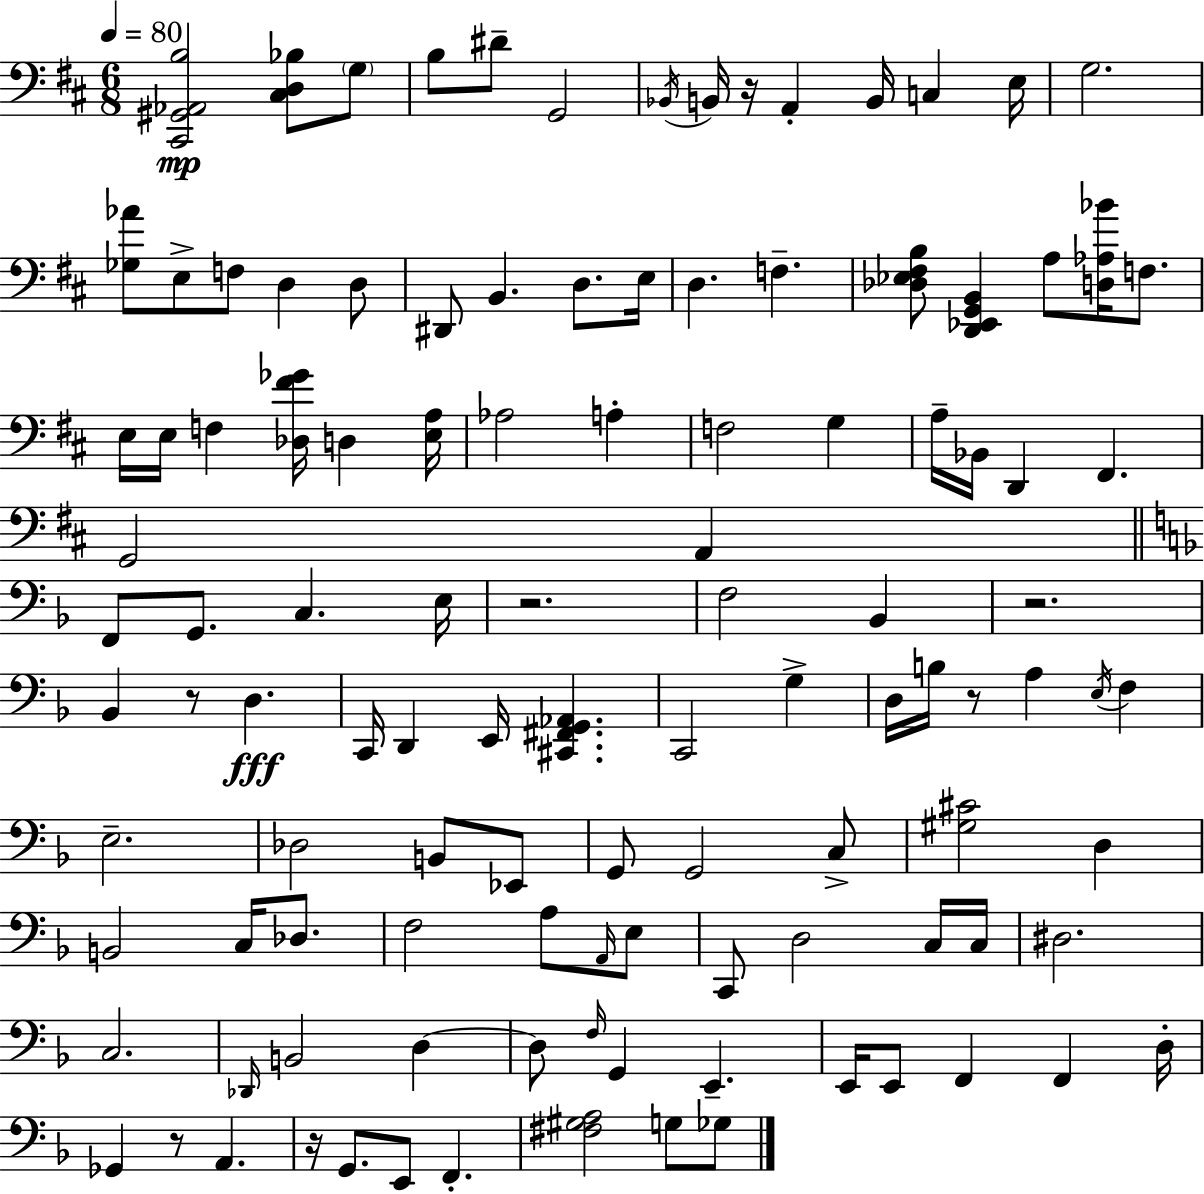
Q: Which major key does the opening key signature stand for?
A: D major